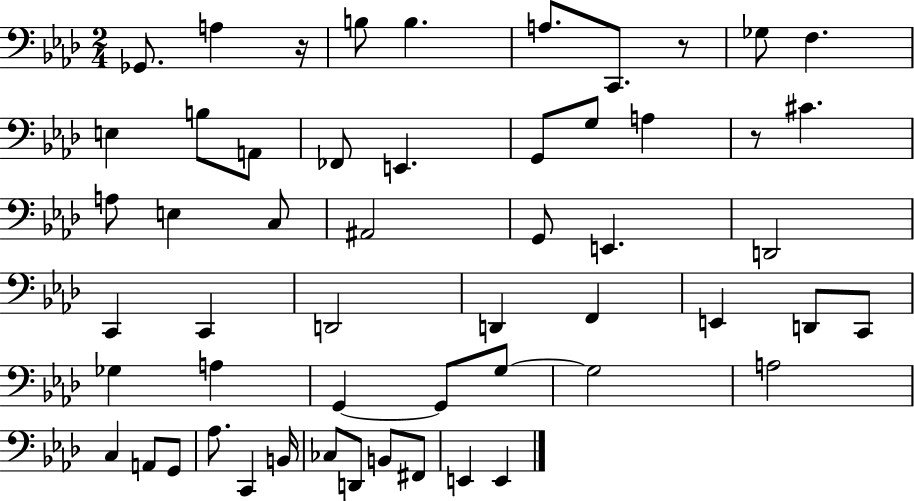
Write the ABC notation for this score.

X:1
T:
M:2/4
L:1/8
K:Ab clef=bass
_G,,3/2 =A,2 z/2 | =B, =B,3 | =A,3/2 C,,3/2 z | _G, F,3 |
=E,2 =B, =A,, | _F,, =E,,3 | G,, G, =A,2 | z ^C3 |
=A, =E,2 C, | ^A,,4 | G,, =E,,3 | =D,,4 |
C,,2 C,,2 | =D,,4 | =D,,2 F,,2 | =E,,2 =D,, C,, |
_G,2 =A,2 | G,,2- G,, G,- | G,4 | =A,4 |
C,2 =A,, G,, | A,3/2 C,,2 =B,,/2 | _C, =D,, =B,, ^F,, | =E,,2 =E,,2 |]